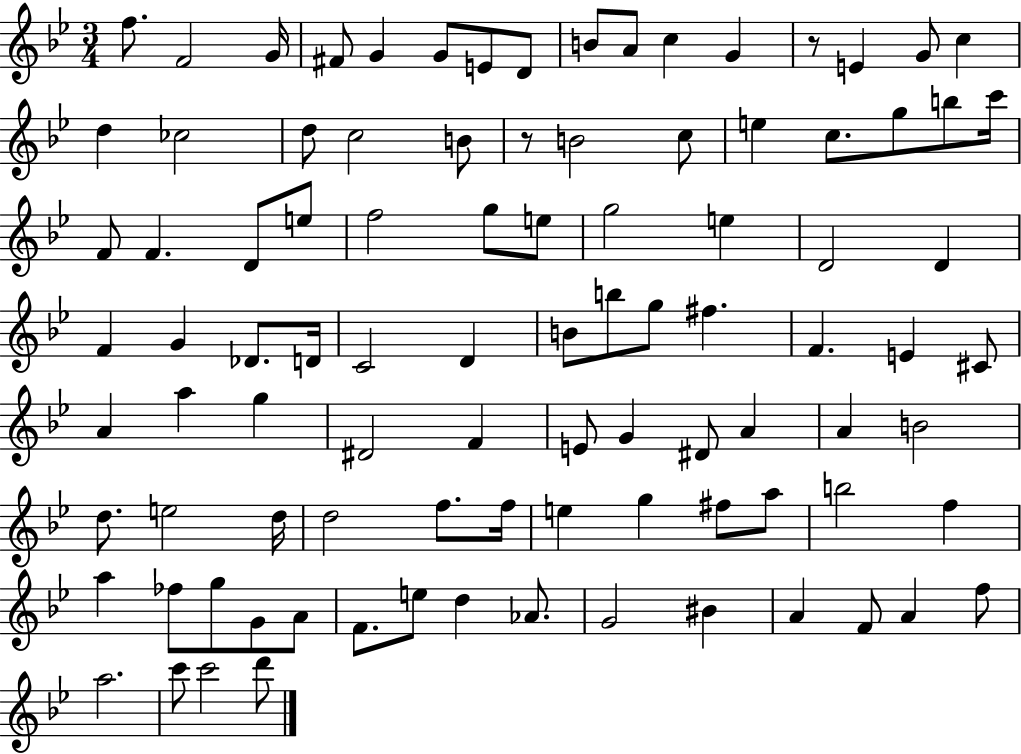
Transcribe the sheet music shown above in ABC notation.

X:1
T:
M:3/4
L:1/8
K:Bb
f3/2 F4 G/2 | ^F G2 G =E D | =B A c2 G2 | z =E2 G c2 |
d2 _c4 | d c4 =B | z =B4 c | =e2 c3/2 g =b c'/2 |
F F3 D =e | f4 g =e | g4 =e2 | D4 D2 |
F2 G2 _D3/2 =D/2 | C4 D2 | =B =b g ^f3 | F3 =E2 ^C |
A2 a2 g2 | ^D4 F2 | =E G2 ^D A2 | A2 =B4 |
d3/2 =e4 d/2 | d4 f3/2 f/2 | =e2 g2 ^f a | =b4 f2 |
a2 _f g G A | F3/2 =e d2 _A3/2 | G4 ^B2 | A2 F A2 f |
a6 | c' c'4 d' |]